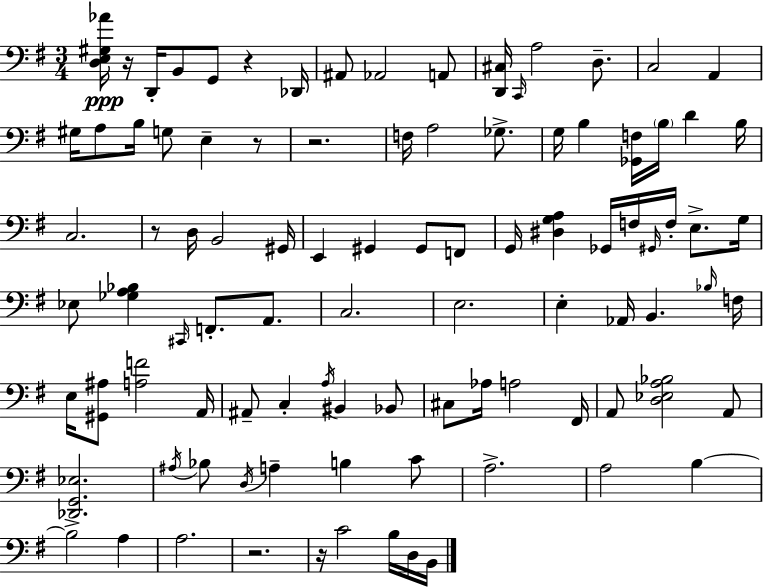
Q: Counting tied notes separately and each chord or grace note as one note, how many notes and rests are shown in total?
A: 96